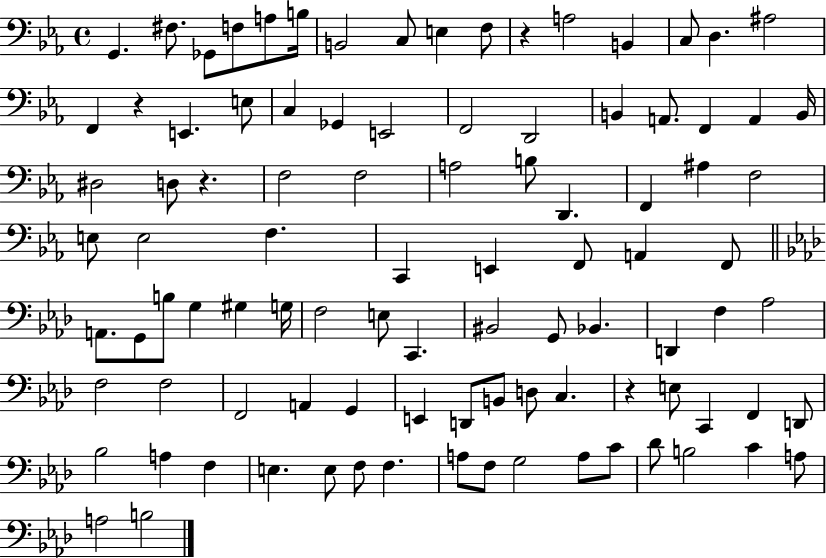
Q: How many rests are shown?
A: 4